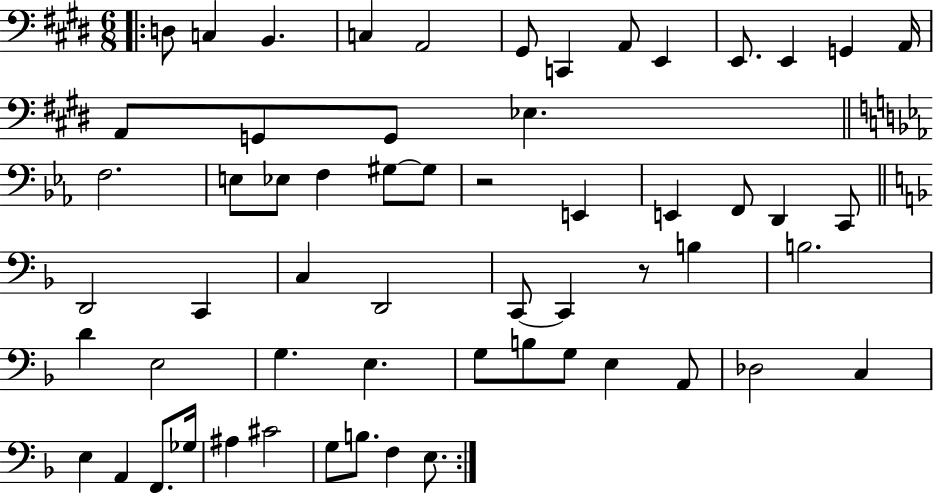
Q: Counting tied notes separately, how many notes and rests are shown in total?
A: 59